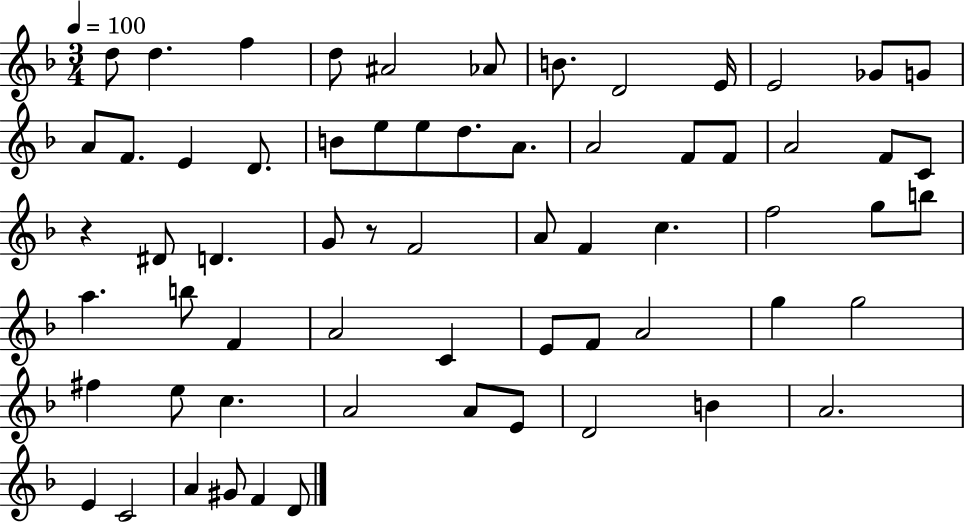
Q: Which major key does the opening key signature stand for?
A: F major